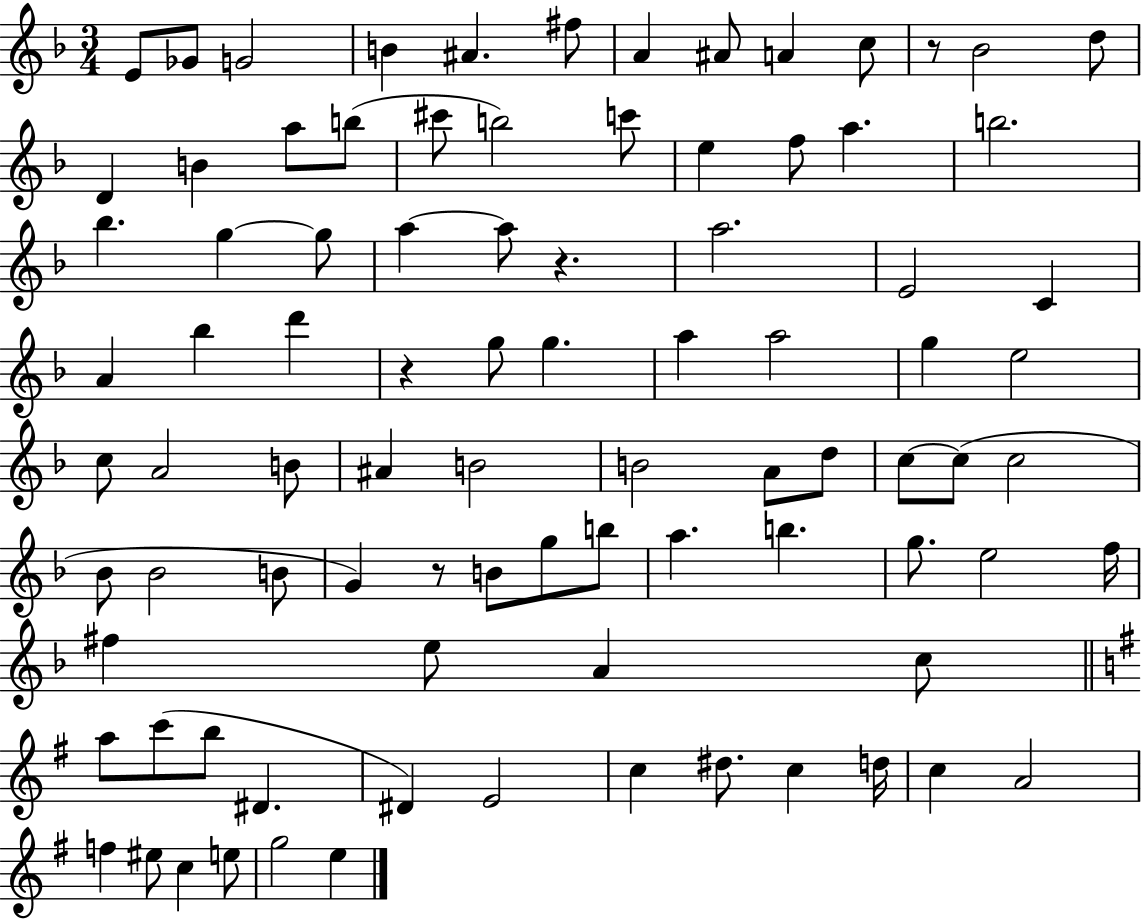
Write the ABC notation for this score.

X:1
T:
M:3/4
L:1/8
K:F
E _G =G4 | =B2 ^A3 ^f | A2 ^A =A2 c | z B4 d |
D2 =B2 a (=b | ^c' =b4) =c' | e2 f a3 | =b6 |
b3 g2- g | a2- a z3 | a6 | E4 C2 |
A2 b2 d'2 | z2 g g3 | a2 a4 | g2 e4 |
c A4 =B | ^A2 =B4 | =B4 A d | c- (c c4 |
B B4 =B | G2) z =B g =b | a3 =b3 | g3/2 e4 f/2 |
^f2 e A2 c ||
K:Em
a (c' b ^D3 | ^D2) E4 | c2 ^d3/2 c2 =d/2 | c2 A4 |
=f2 ^e c2 =e | g4 e2 |]